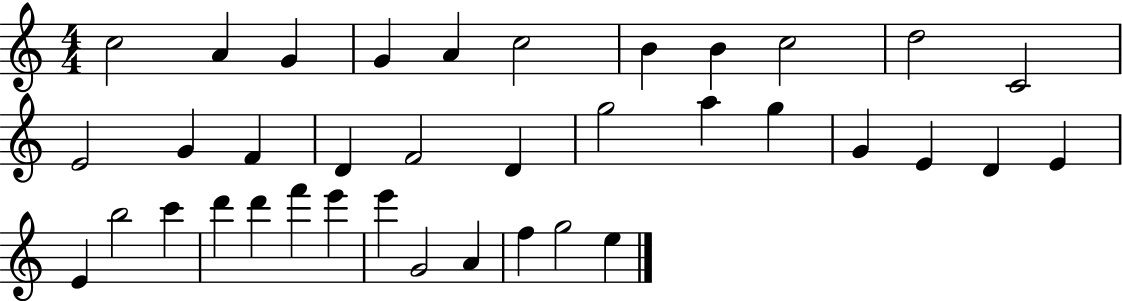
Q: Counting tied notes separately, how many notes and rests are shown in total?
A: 37